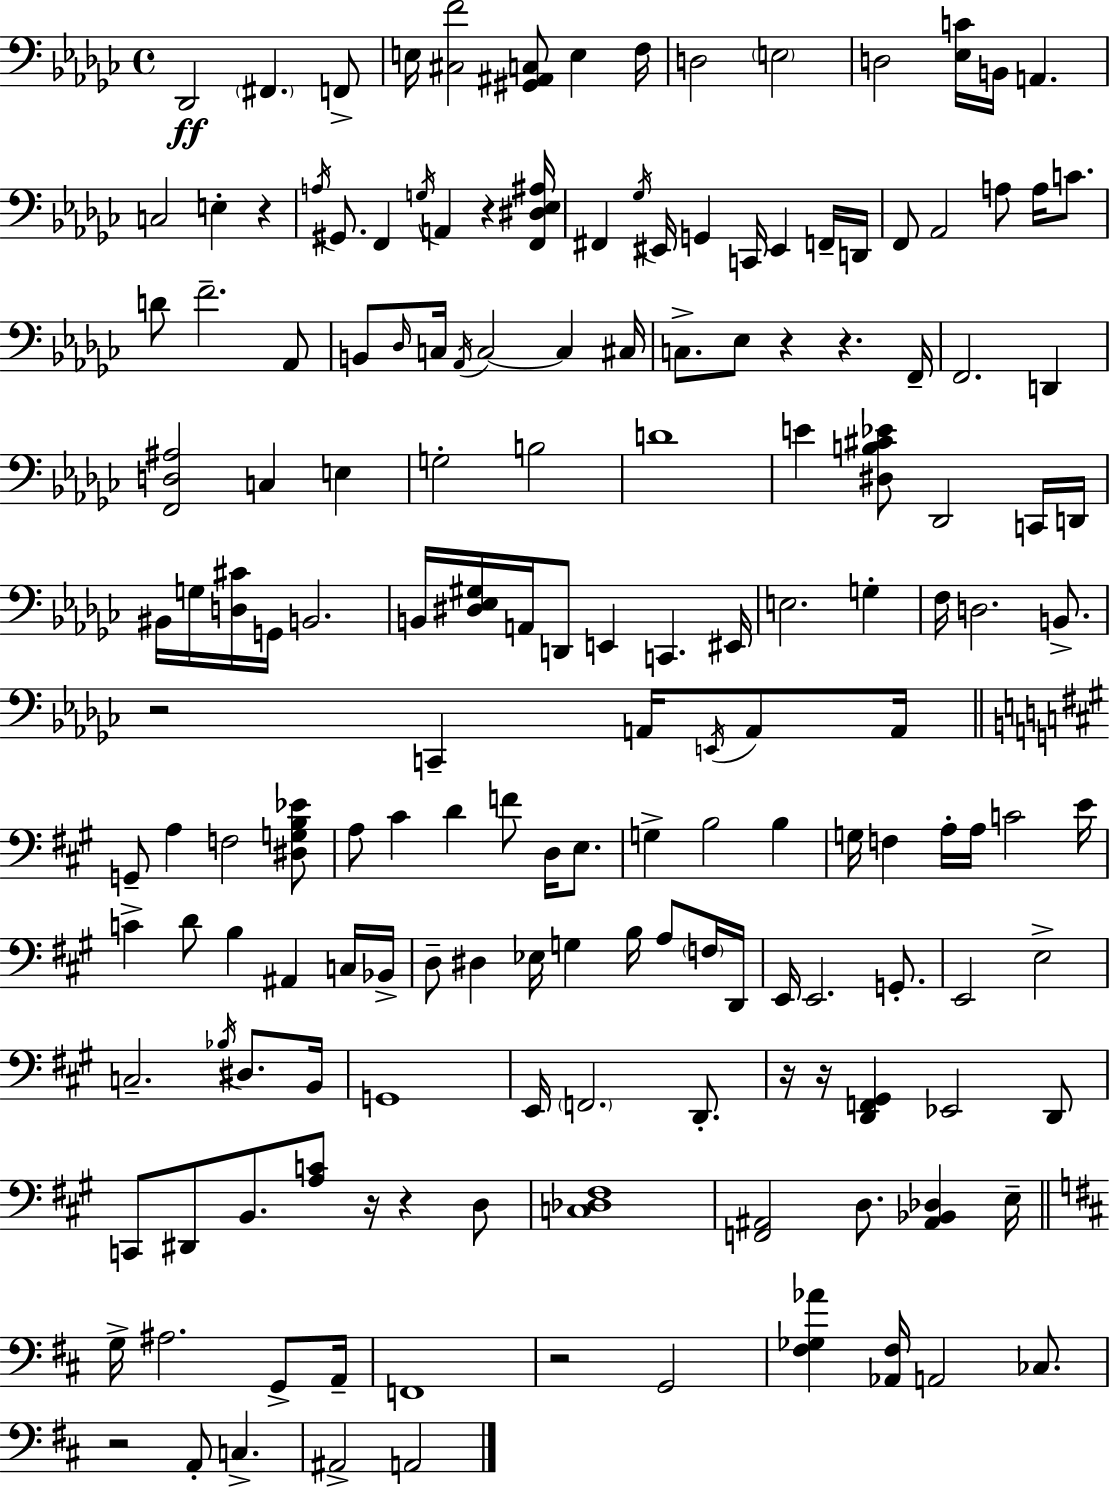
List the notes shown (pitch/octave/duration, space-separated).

Db2/h F#2/q. F2/e E3/s [C#3,F4]/h [G#2,A#2,C3]/e E3/q F3/s D3/h E3/h D3/h [Eb3,C4]/s B2/s A2/q. C3/h E3/q R/q {A3/s} G#2/e. F2/q {G3/s} A2/q R/q [F2,D#3,Eb3,A#3]/s F#2/q {Gb3/s} E#2/s G2/q C2/s E#2/q F2/s D2/s F2/e Ab2/h A3/e A3/s C4/e. D4/e F4/h. Ab2/e B2/e {Db3/s} C3/s {Ab2/s} C3/h C3/q C#3/s C3/e. Eb3/e R/q R/q. F2/s F2/h. D2/q [F2,D3,A#3]/h C3/q E3/q G3/h B3/h D4/w E4/q [D#3,B3,C#4,Eb4]/e Db2/h C2/s D2/s B#2/s G3/s [D3,C#4]/s G2/s B2/h. B2/s [D#3,Eb3,G#3]/s A2/s D2/e E2/q C2/q. E#2/s E3/h. G3/q F3/s D3/h. B2/e. R/h C2/q A2/s {E2/s} A2/e A2/s G2/e A3/q F3/h [D#3,G3,B3,Eb4]/e A3/e C#4/q D4/q F4/e D3/s E3/e. G3/q B3/h B3/q G3/s F3/q A3/s A3/s C4/h E4/s C4/q D4/e B3/q A#2/q C3/s Bb2/s D3/e D#3/q Eb3/s G3/q B3/s A3/e F3/s D2/s E2/s E2/h. G2/e. E2/h E3/h C3/h. {Bb3/s} D#3/e. B2/s G2/w E2/s F2/h. D2/e. R/s R/s [D2,F2,G#2]/q Eb2/h D2/e C2/e D#2/e B2/e. [A3,C4]/e R/s R/q D3/e [C3,Db3,F#3]/w [F2,A#2]/h D3/e. [A#2,Bb2,Db3]/q E3/s G3/s A#3/h. G2/e A2/s F2/w R/h G2/h [F#3,Gb3,Ab4]/q [Ab2,F#3]/s A2/h Cb3/e. R/h A2/e C3/q. A#2/h A2/h